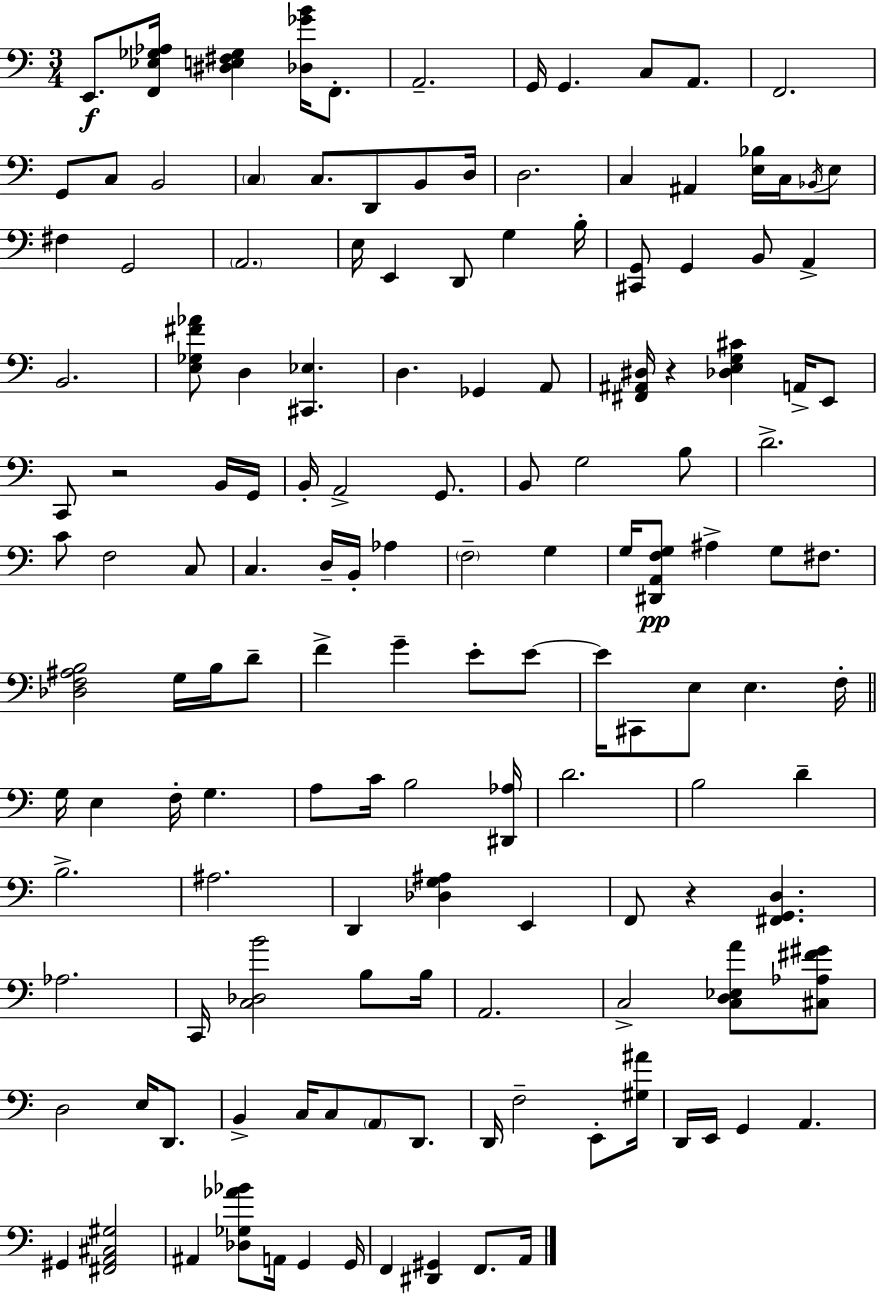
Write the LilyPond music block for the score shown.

{
  \clef bass
  \numericTimeSignature
  \time 3/4
  \key c \major
  e,8.\f <f, ees ges aes>16 <dis e fis ges>4 <des ges' b'>16 f,8.-. | a,2.-- | g,16 g,4. c8 a,8. | f,2. | \break g,8 c8 b,2 | \parenthesize c4 c8. d,8 b,8 d16 | d2. | c4 ais,4 <e bes>16 c16 \acciaccatura { bes,16 } e8 | \break fis4 g,2 | \parenthesize a,2. | e16 e,4 d,8 g4 b16-. | <cis, g,>8 g,4 b,8 a,4-> | \break b,2. | <e ges fis' aes'>8 d4 <cis, ees>4. | d4. ges,4 a,8 | <fis, ais, dis>16 r4 <des e g cis'>4 a,16-> e,8 | \break c,8 r2 b,16 g,16 | b,16-. a,2-> g,8. | b,8 g2 b8 | d'2.-> | \break c'8 f2 c8 | c4. d16-- b,16-. aes4 | \parenthesize f2-- g4 | g16 <dis, a, f g>8\pp ais4-> g8 fis8. | \break <des f ais b>2 g16 b16 d'8-- | f'4-> g'4-- e'8-. e'8~ | e'16 cis,8 e8 e4. f16-. | \bar "||" \break \key c \major g16 e4 f16-. g4. | a8 c'16 b2 <dis, aes>16 | d'2. | b2 d'4-- | \break b2.-> | ais2. | d,4 <des g ais>4 e,4 | f,8 r4 <fis, g, d>4. | \break aes2. | c,16 <c des b'>2 b8 b16 | a,2. | c2-> <c d ees a'>8 <cis aes fis' gis'>8 | \break d2 e16 d,8. | b,4-> c16 c8 \parenthesize a,8 d,8. | d,16 f2-- e,8-. <gis ais'>16 | d,16 e,16 g,4 a,4. | \break gis,4 <fis, a, cis gis>2 | ais,4 <des ges aes' bes'>8 a,16 g,4 g,16 | f,4 <dis, gis,>4 f,8. a,16 | \bar "|."
}